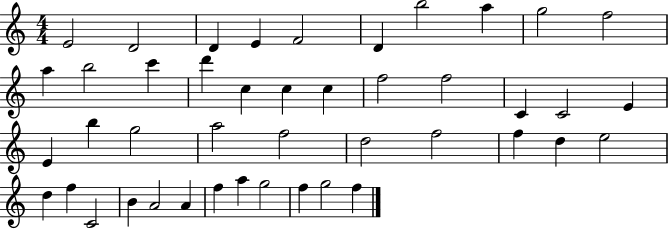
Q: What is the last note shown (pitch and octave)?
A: F5